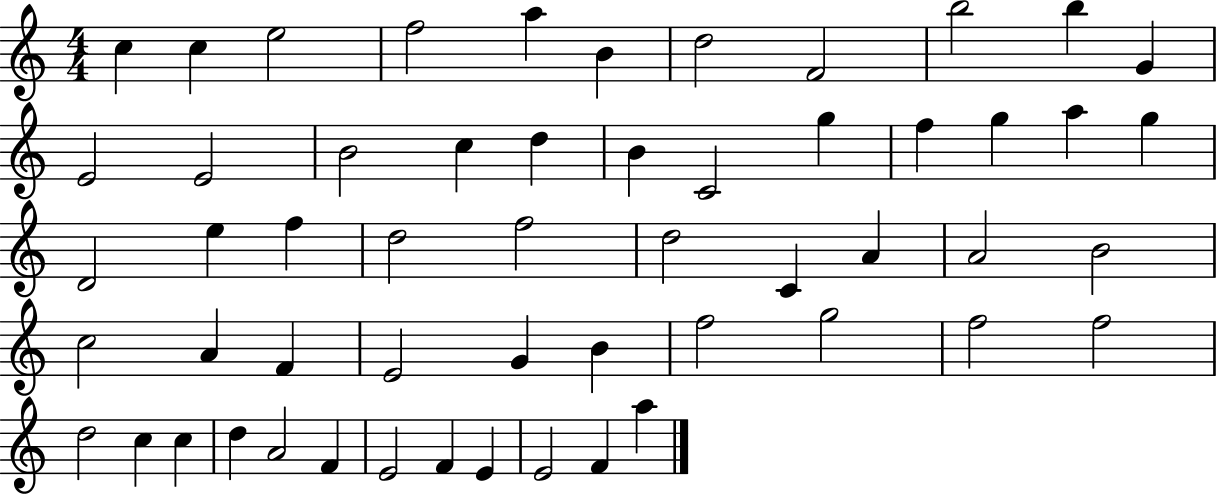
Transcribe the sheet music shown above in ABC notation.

X:1
T:
M:4/4
L:1/8
K:C
c2 c2 e4 | f4 a2 B2 | d4 F4 | b4 b2 G2 |
E4 E4 | B4 c2 d2 | B2 C4 g2 | f2 g2 a2 g2 |
D4 e2 f2 | d4 f4 | d4 C2 A2 | A4 B4 |
c4 A2 F2 | E4 G2 B2 | f4 g4 | f4 f4 |
d4 c2 c2 | d2 A4 F2 | E4 F2 E2 | E4 F2 a2 |]